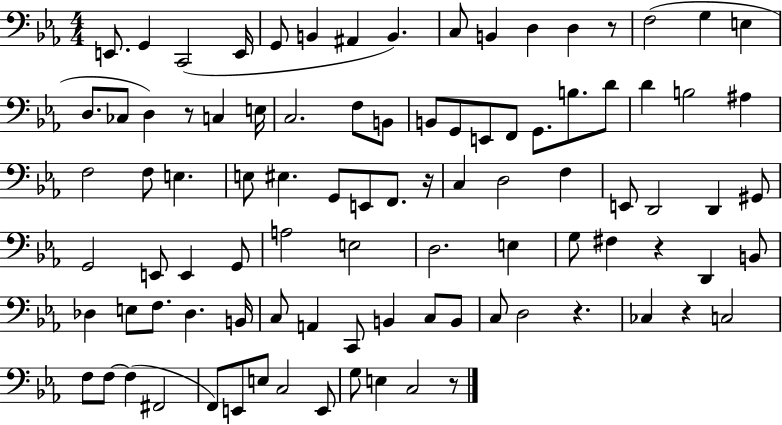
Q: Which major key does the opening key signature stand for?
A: Eb major